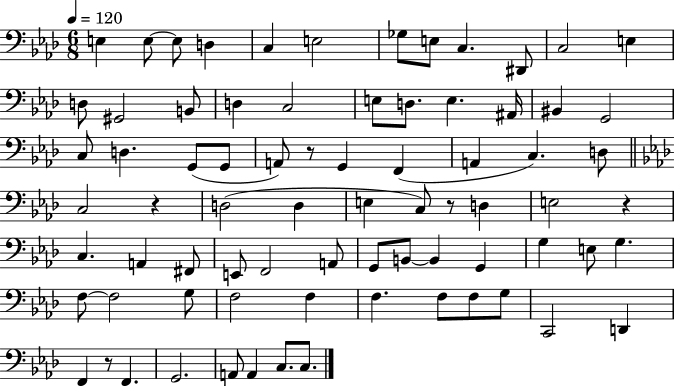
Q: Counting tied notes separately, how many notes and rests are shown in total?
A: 76